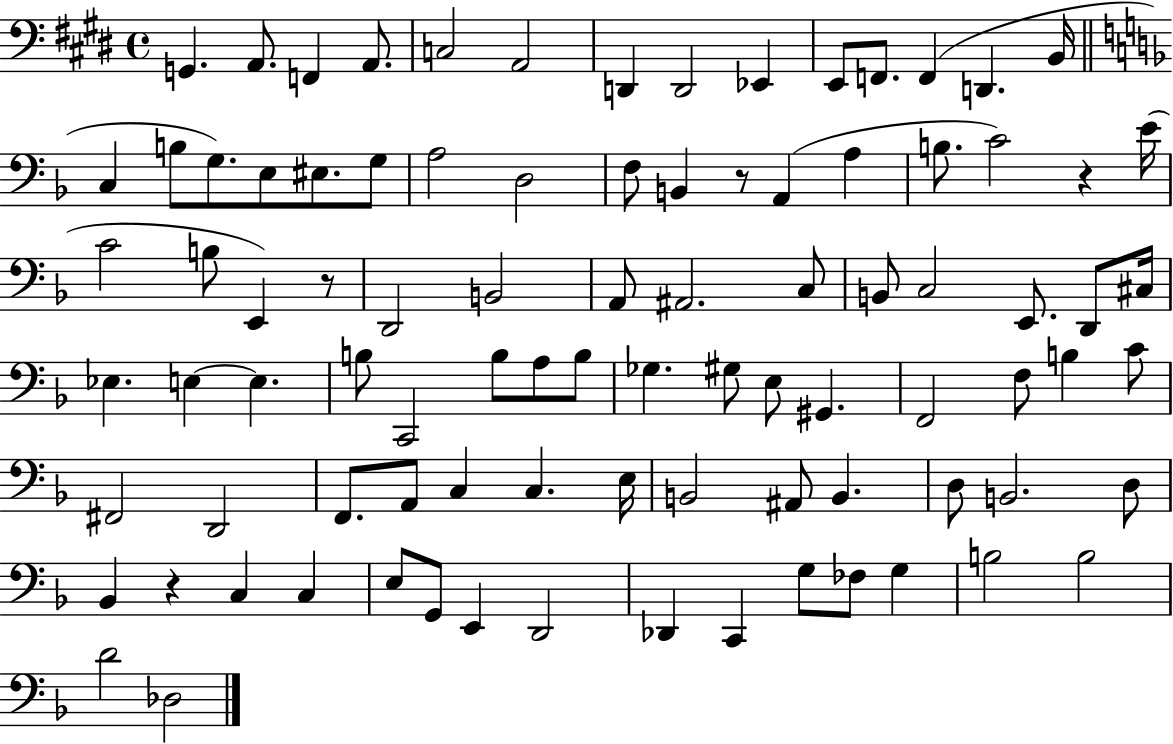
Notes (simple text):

G2/q. A2/e. F2/q A2/e. C3/h A2/h D2/q D2/h Eb2/q E2/e F2/e. F2/q D2/q. B2/s C3/q B3/e G3/e. E3/e E#3/e. G3/e A3/h D3/h F3/e B2/q R/e A2/q A3/q B3/e. C4/h R/q E4/s C4/h B3/e E2/q R/e D2/h B2/h A2/e A#2/h. C3/e B2/e C3/h E2/e. D2/e C#3/s Eb3/q. E3/q E3/q. B3/e C2/h B3/e A3/e B3/e Gb3/q. G#3/e E3/e G#2/q. F2/h F3/e B3/q C4/e F#2/h D2/h F2/e. A2/e C3/q C3/q. E3/s B2/h A#2/e B2/q. D3/e B2/h. D3/e Bb2/q R/q C3/q C3/q E3/e G2/e E2/q D2/h Db2/q C2/q G3/e Fb3/e G3/q B3/h B3/h D4/h Db3/h